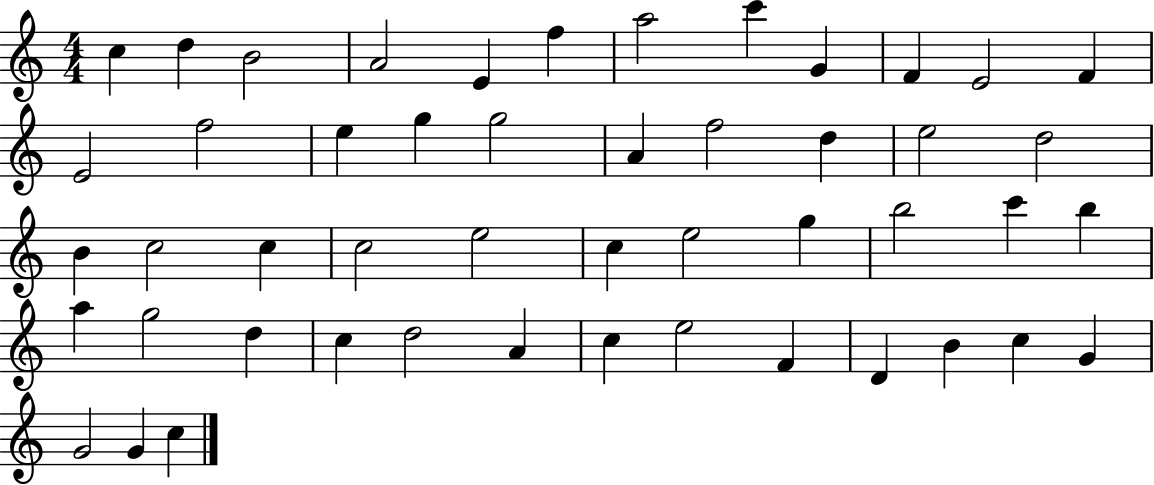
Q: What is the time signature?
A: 4/4